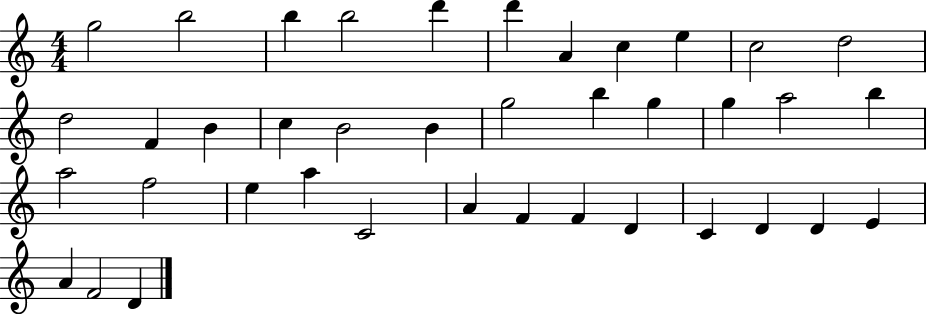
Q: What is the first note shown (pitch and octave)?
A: G5